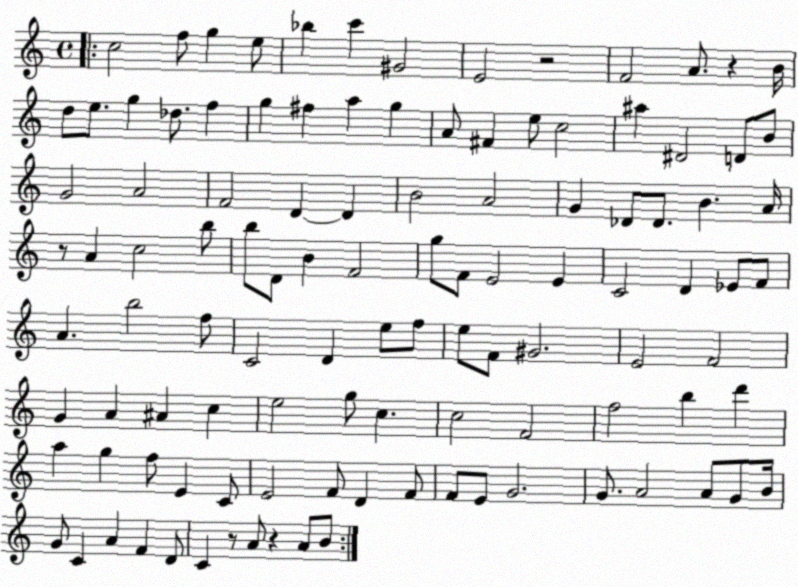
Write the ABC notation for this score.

X:1
T:
M:C
L:1/8
K:C
|: c4 f g2 e | _b2 c'2 ^G4 | E4 z4 | F4 A3/2 z2 B/2 |
d e3/2 g2 _d3/2 f2 | g2 ^f2 a2 g2 | A ^F2 e c4 | ^a2 ^D4 =D B |
G4 A4 | F4 D2- D2 | B4 A4 | G2 _D _D3/2 B3 A/2 |
z A2 c4 b | b D B2 F4 | g F E4 E2 | C4 D2 _E F |
A3 b4 f | C4 D2 e f | e F ^G6 | E4 F4 |
G2 A2 ^A2 c2 | e4 g c3 | c4 F4 | f4 b2 d'2 |
a2 g2 f E2 C | E4 F D2 F | F E G6 | G3/2 A4 A G B/2 |
G C2 A2 F2 D | C2 z A z2 A B :|